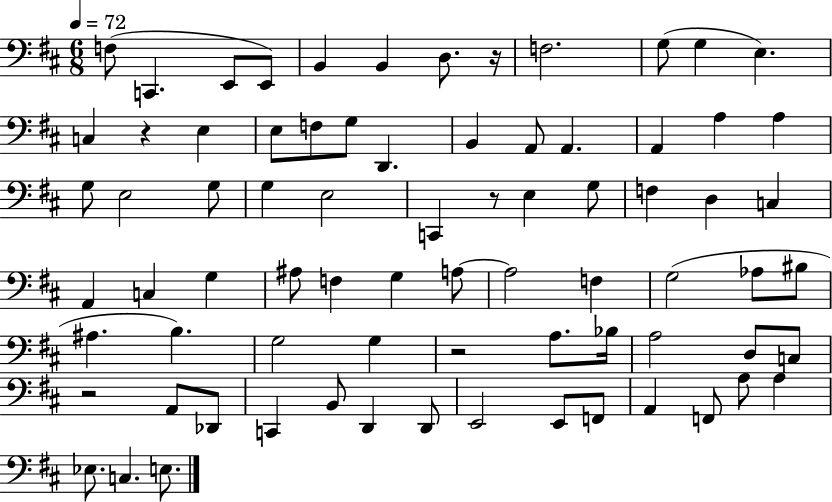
F3/e C2/q. E2/e E2/e B2/q B2/q D3/e. R/s F3/h. G3/e G3/q E3/q. C3/q R/q E3/q E3/e F3/e G3/e D2/q. B2/q A2/e A2/q. A2/q A3/q A3/q G3/e E3/h G3/e G3/q E3/h C2/q R/e E3/q G3/e F3/q D3/q C3/q A2/q C3/q G3/q A#3/e F3/q G3/q A3/e A3/h F3/q G3/h Ab3/e B#3/e A#3/q. B3/q. G3/h G3/q R/h A3/e. Bb3/s A3/h D3/e C3/e R/h A2/e Db2/e C2/q B2/e D2/q D2/e E2/h E2/e F2/e A2/q F2/e A3/e A3/q Eb3/e. C3/q. E3/e.